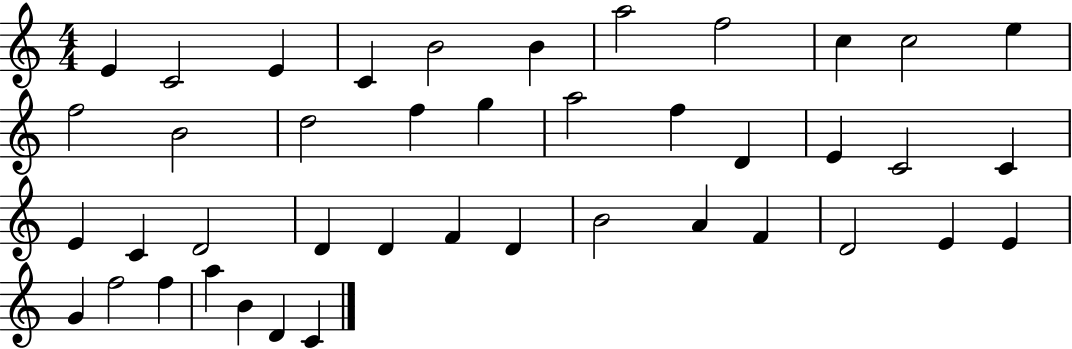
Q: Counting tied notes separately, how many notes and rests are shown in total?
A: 42